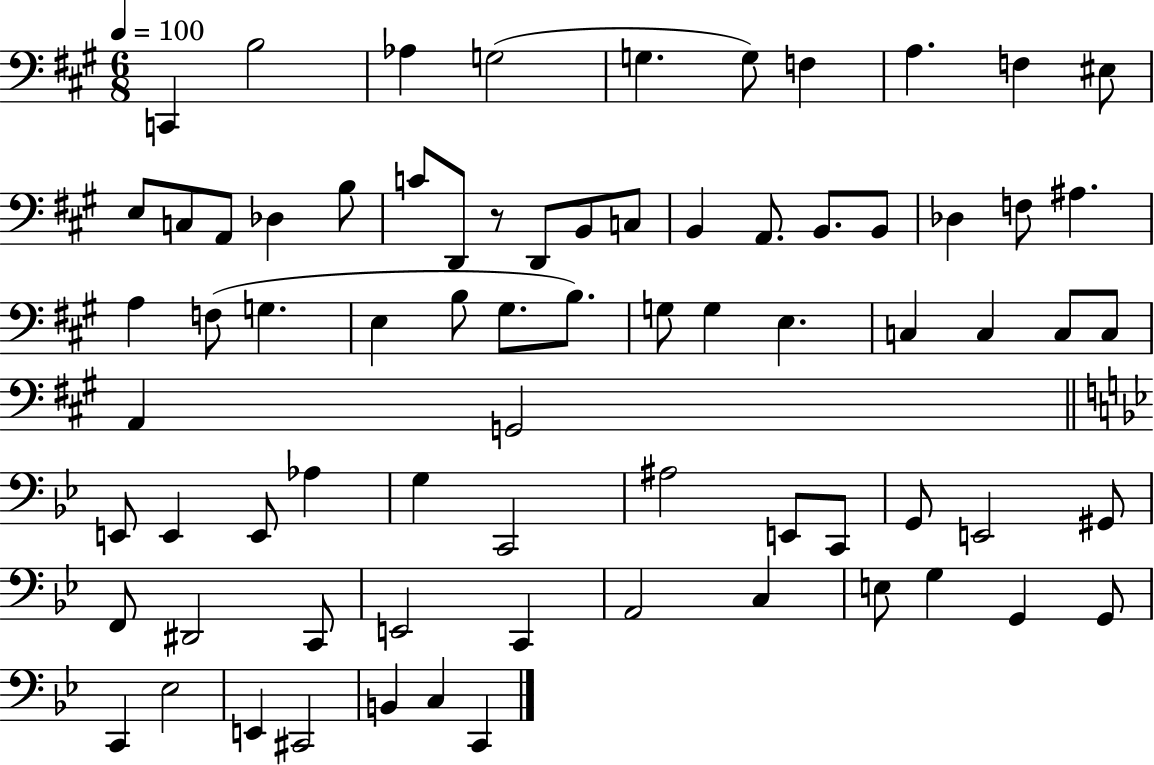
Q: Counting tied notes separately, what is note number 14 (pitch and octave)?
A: Db3